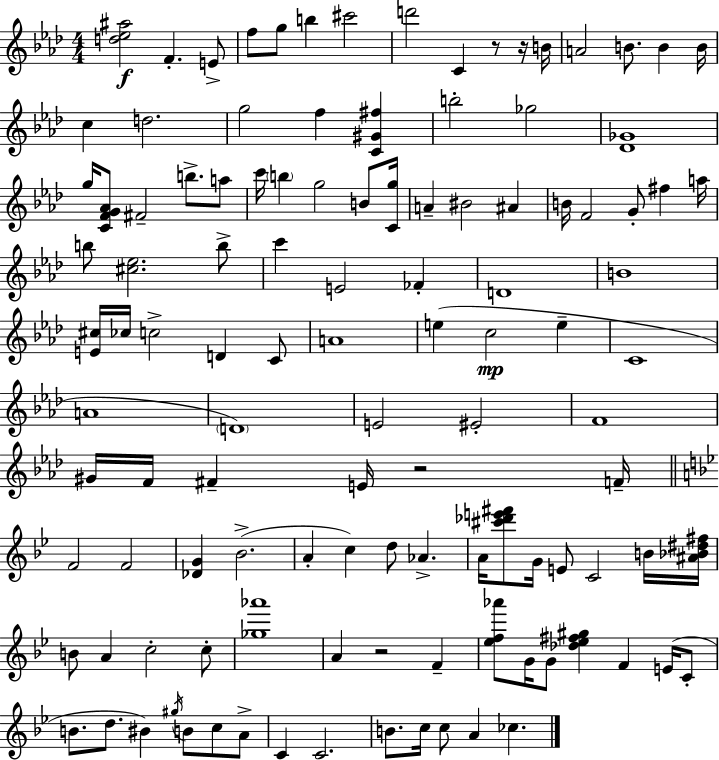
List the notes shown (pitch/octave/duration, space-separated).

[D5,Eb5,A#5]/h F4/q. E4/e F5/e G5/e B5/q C#6/h D6/h C4/q R/e R/s B4/s A4/h B4/e. B4/q B4/s C5/q D5/h. G5/h F5/q [C4,G#4,F#5]/q B5/h Gb5/h [Db4,Gb4]/w G5/s [C4,F4,G4,Ab4]/e F#4/h B5/e. A5/e C6/s B5/q G5/h B4/e [C4,G5]/s A4/q B#4/h A#4/q B4/s F4/h G4/e F#5/q A5/s B5/e [C#5,Eb5]/h. B5/e C6/q E4/h Fb4/q D4/w B4/w [E4,C#5]/s Cb5/s C5/h D4/q C4/e A4/w E5/q C5/h E5/q C4/w A4/w D4/w E4/h E#4/h F4/w G#4/s F4/s F#4/q E4/s R/h F4/s F4/h F4/h [Db4,G4]/q Bb4/h. A4/q C5/q D5/e Ab4/q. A4/s [C#6,Db6,E6,F#6]/e G4/s E4/e C4/h B4/s [A#4,Bb4,D#5,F#5]/s B4/e A4/q C5/h C5/e [Gb5,Ab6]/w A4/q R/h F4/q [Eb5,F5,Ab6]/e G4/s G4/e [Db5,Eb5,F#5,G#5]/q F4/q E4/s C4/e B4/e. D5/e. B#4/q {G#5/s} B4/e C5/e A4/e C4/q C4/h. B4/e. C5/s C5/e A4/q Cb5/q.